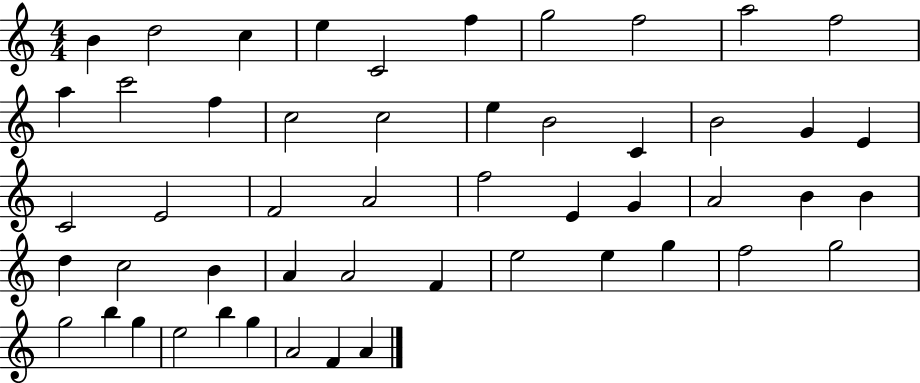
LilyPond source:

{
  \clef treble
  \numericTimeSignature
  \time 4/4
  \key c \major
  b'4 d''2 c''4 | e''4 c'2 f''4 | g''2 f''2 | a''2 f''2 | \break a''4 c'''2 f''4 | c''2 c''2 | e''4 b'2 c'4 | b'2 g'4 e'4 | \break c'2 e'2 | f'2 a'2 | f''2 e'4 g'4 | a'2 b'4 b'4 | \break d''4 c''2 b'4 | a'4 a'2 f'4 | e''2 e''4 g''4 | f''2 g''2 | \break g''2 b''4 g''4 | e''2 b''4 g''4 | a'2 f'4 a'4 | \bar "|."
}